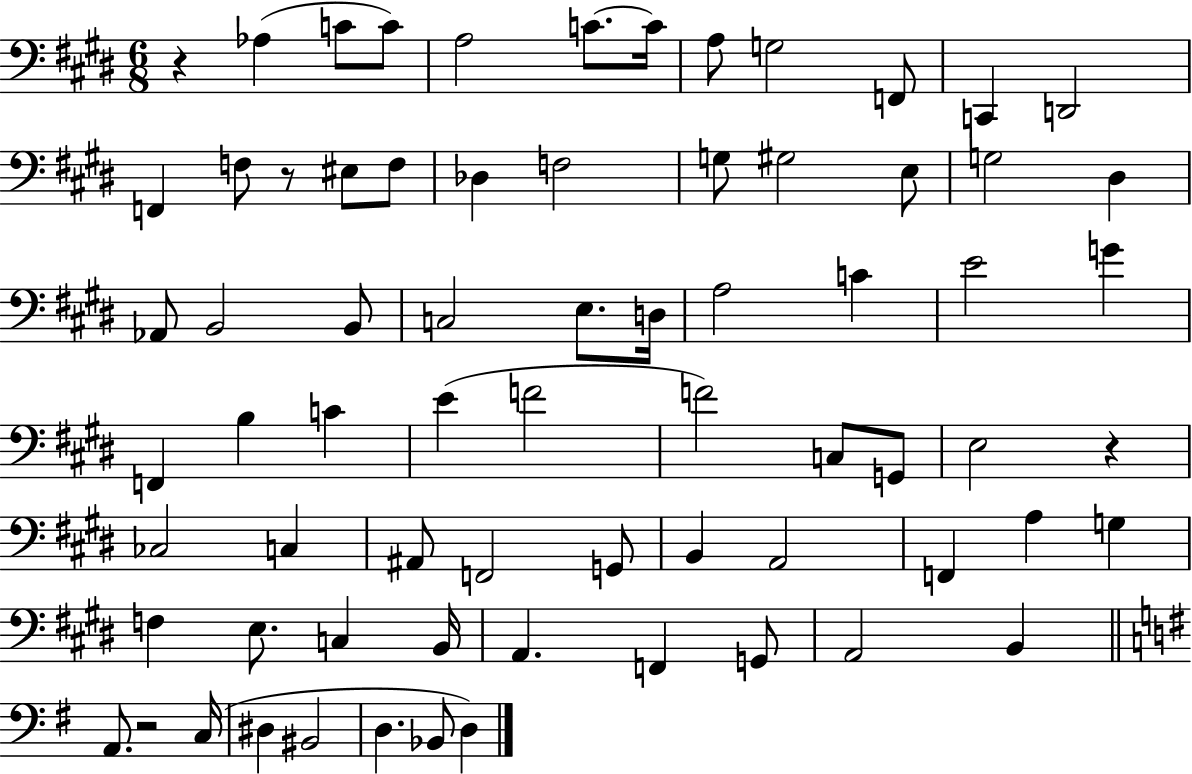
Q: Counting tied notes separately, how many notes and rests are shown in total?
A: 71